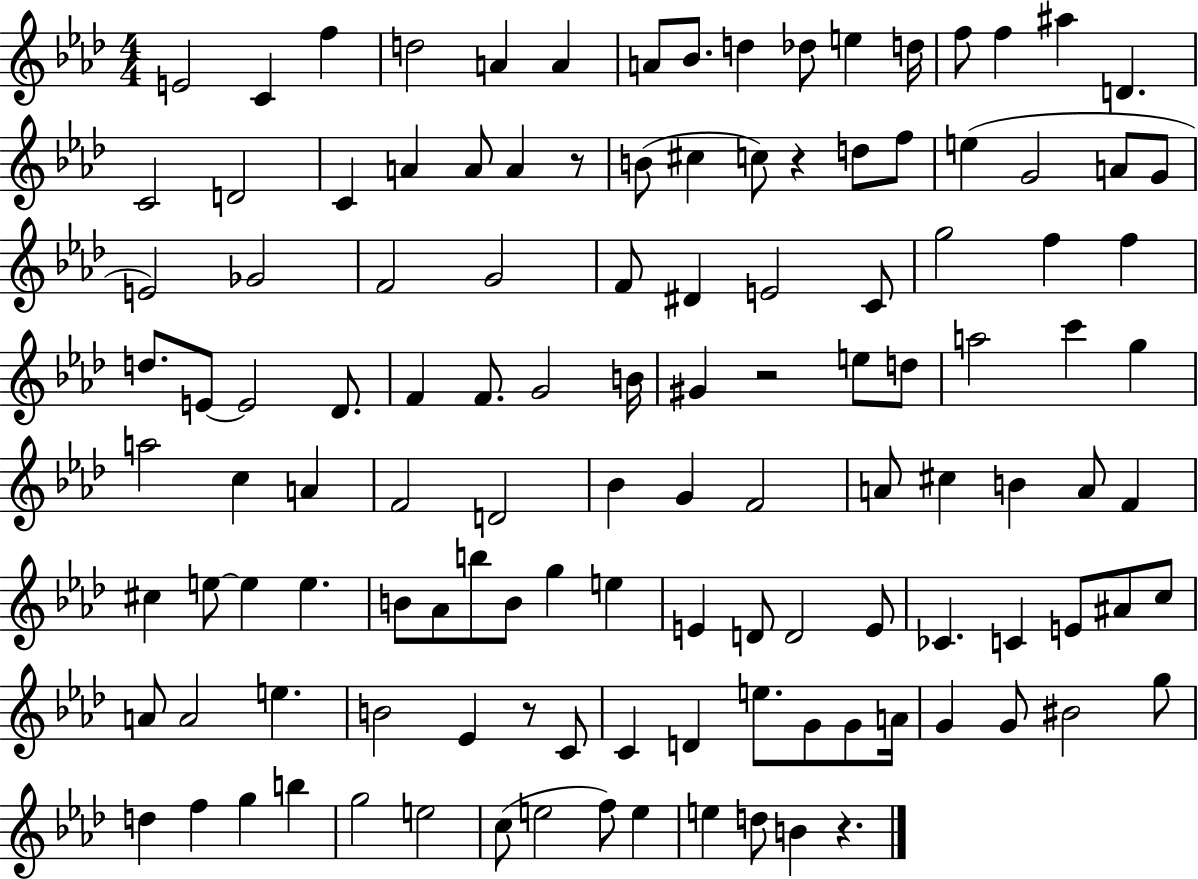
X:1
T:
M:4/4
L:1/8
K:Ab
=E4 C2 f2 | =d4 =A2 =A2 | =A B3/2 =d2 _d =e2 =d/2 | f f2 ^a2 =D3 |
C4 =D4 | C2 =A2 =A =A2 z | (=B ^c2 =c) z2 =d f | (=e2 G4 =A G |
=E4) _G4 | F4 G4 | F ^D2 =E4 C | g4 f2 f2 |
=d3/2 =E- =E4 _D3/2 | F2 F3/2 G4 =B/2 | ^G2 z4 =e =d | =a4 c'2 g2 |
=a4 c2 =A2 | F4 =D4 | B2 G2 F4 | =A ^c2 =B2 =A F2 |
^c2 =e- =e2 =e3 | =B A =b =B g2 =e2 | =E2 =D =D4 =E | _C3 =C2 =E ^A =c |
=A =A4 =e3 | =B4 E2 z C | C2 =D2 =e3/2 G G =A/2 | G2 G ^B4 g |
=d2 f2 g2 =b2 | g4 =e4 | (c =e4 f) =e2 | =e2 =d =B2 z3 |]